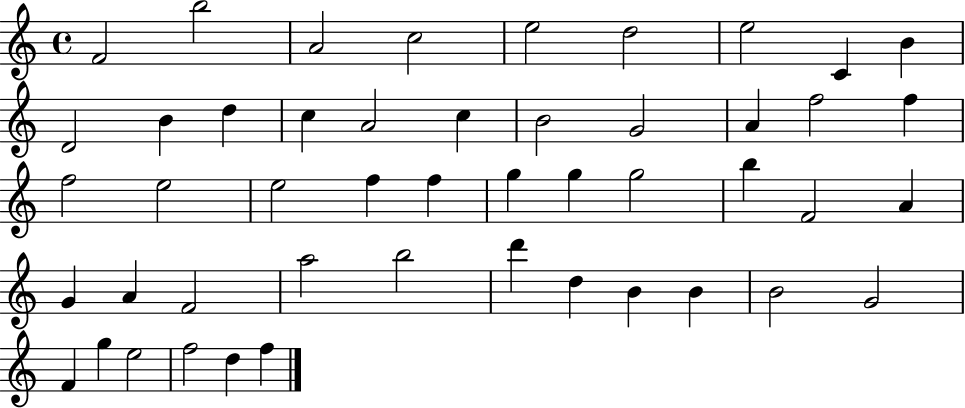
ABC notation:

X:1
T:
M:C
L:1/8
K:C
F4 b4 | A4 c4 | e4 d4 | e4 C2 B2 |
D4 B2 d2 | c2 A4 c2 | B4 G4 | A2 f4 f2 |
f4 e4 | e4 f2 f2 | g2 g2 g4 | b2 F4 A2 |
G2 A2 F4 | a4 b4 | d'2 d2 B2 B2 | B4 G4 |
F2 g2 e4 | f4 d2 f2 |]